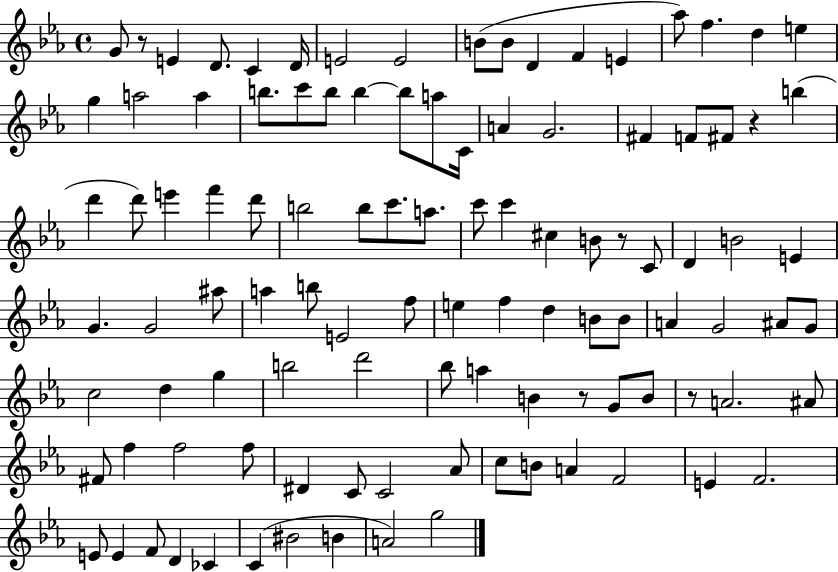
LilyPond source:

{
  \clef treble
  \time 4/4
  \defaultTimeSignature
  \key ees \major
  g'8 r8 e'4 d'8. c'4 d'16 | e'2 e'2 | b'8( b'8 d'4 f'4 e'4 | aes''8) f''4. d''4 e''4 | \break g''4 a''2 a''4 | b''8. c'''8 b''8 b''4~ b''8 a''8 c'16 | a'4 g'2. | fis'4 f'8 fis'8 r4 b''4( | \break d'''4 d'''8) e'''4 f'''4 d'''8 | b''2 b''8 c'''8. a''8. | c'''8 c'''4 cis''4 b'8 r8 c'8 | d'4 b'2 e'4 | \break g'4. g'2 ais''8 | a''4 b''8 e'2 f''8 | e''4 f''4 d''4 b'8 b'8 | a'4 g'2 ais'8 g'8 | \break c''2 d''4 g''4 | b''2 d'''2 | bes''8 a''4 b'4 r8 g'8 b'8 | r8 a'2. ais'8 | \break fis'8 f''4 f''2 f''8 | dis'4 c'8 c'2 aes'8 | c''8 b'8 a'4 f'2 | e'4 f'2. | \break e'8 e'4 f'8 d'4 ces'4 | c'4( bis'2 b'4 | a'2) g''2 | \bar "|."
}